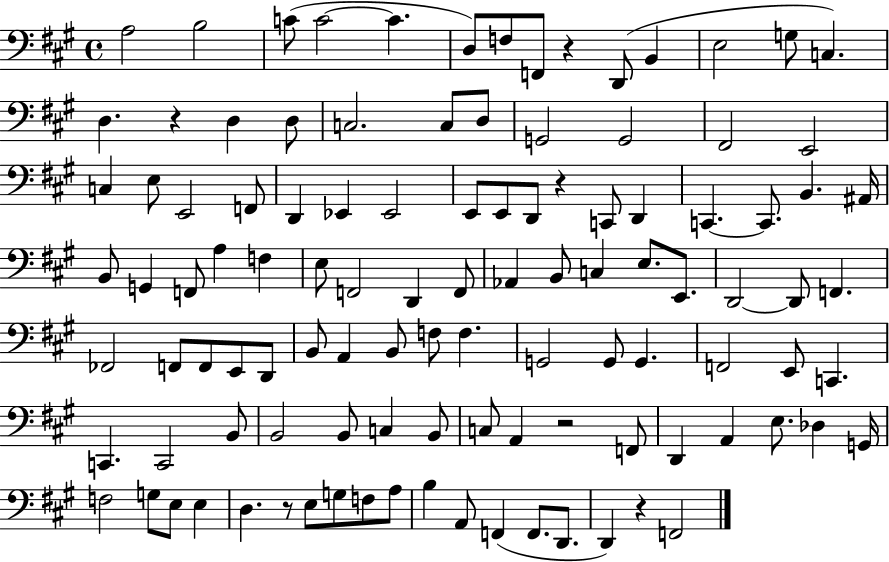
{
  \clef bass
  \time 4/4
  \defaultTimeSignature
  \key a \major
  a2 b2 | c'8( c'2~ c'4. | d8) f8 f,8 r4 d,8( b,4 | e2 g8 c4.) | \break d4. r4 d4 d8 | c2. c8 d8 | g,2 g,2 | fis,2 e,2 | \break c4 e8 e,2 f,8 | d,4 ees,4 ees,2 | e,8 e,8 d,8 r4 c,8 d,4 | c,4.~ c,8. b,4. ais,16 | \break b,8 g,4 f,8 a4 f4 | e8 f,2 d,4 f,8 | aes,4 b,8 c4 e8. e,8. | d,2~ d,8 f,4. | \break fes,2 f,8 f,8 e,8 d,8 | b,8 a,4 b,8 f8 f4. | g,2 g,8 g,4. | f,2 e,8 c,4. | \break c,4. c,2 b,8 | b,2 b,8 c4 b,8 | c8 a,4 r2 f,8 | d,4 a,4 e8. des4 g,16 | \break f2 g8 e8 e4 | d4. r8 e8 g8 f8 a8 | b4 a,8 f,4( f,8. d,8. | d,4) r4 f,2 | \break \bar "|."
}